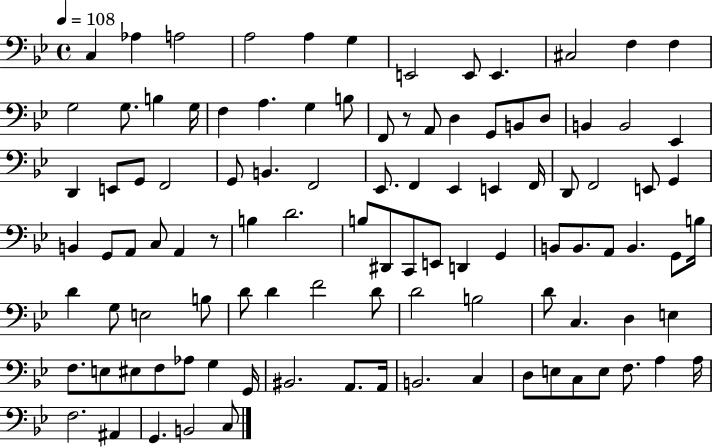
X:1
T:
M:C
L:1/8
Q:1/4=108
K:Bb clef=bass
C,2 _A,2 =A,4 | A,4 A,2 G,2 | =E,,4 =E,, =E,,3 | ^C,4 F,2 F,2 |
G,4 G,3/2 =B,2 G,/2 | F,2 A,3 G,2 =B, | F,, z A,, D,2 G,, =B,, D, | =B,,2 =B,,4 E,,2 |
D,,2 =E,, G,, F,,4 | G,, =B,,3 F,,4 | E,,3/2 F,,2 E,,2 =E,,2 F,,/2 | D,, F,,4 =E,, G,,2 |
=B,,2 G,, A,, C, A,,2 z | =B,2 D6 | =B, ^D,, C,, =E,, =D,,2 G,,2 | =B,, =B,,3/2 A,, =B,,3 G,, =B,/2 |
D2 G, =E,4 =B, | D D2 F4 D | D4 =B,4 | D C,3 D,2 =E,2 |
F,3/2 =E, ^E, F, _A, G,2 G,,/2 | ^B,,6 A,,3/2 A,,/2 | =B,,6 C,2 | D, =E, C, =E, F,3/2 A,2 A,/2 |
F,6 ^A,,2 | G,,3 =B,,4 C, |]